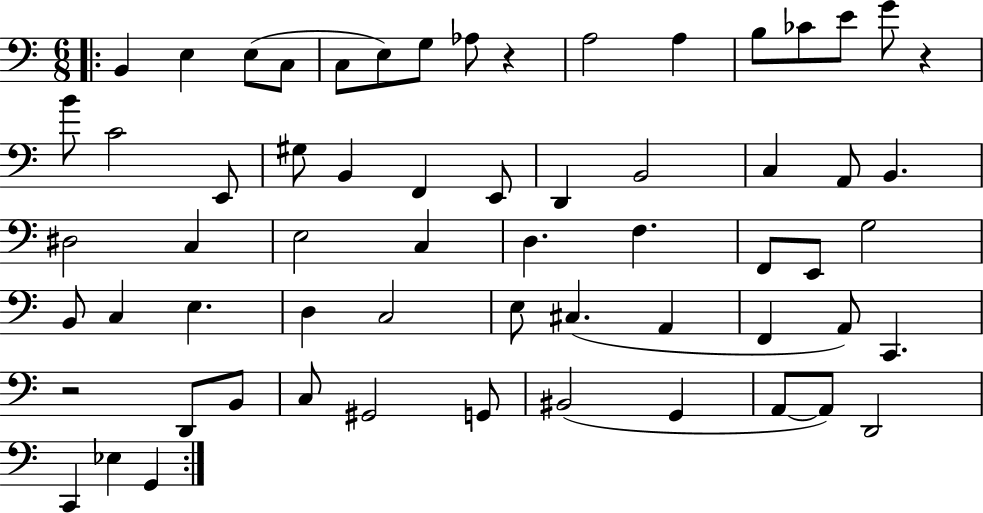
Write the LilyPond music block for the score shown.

{
  \clef bass
  \numericTimeSignature
  \time 6/8
  \key c \major
  \repeat volta 2 { \bar ".|:" b,4 e4 e8( c8 | c8 e8) g8 aes8 r4 | a2 a4 | b8 ces'8 e'8 g'8 r4 | \break b'8 c'2 e,8 | gis8 b,4 f,4 e,8 | d,4 b,2 | c4 a,8 b,4. | \break dis2 c4 | e2 c4 | d4. f4. | f,8 e,8 g2 | \break b,8 c4 e4. | d4 c2 | e8 cis4.( a,4 | f,4 a,8) c,4. | \break r2 d,8 b,8 | c8 gis,2 g,8 | bis,2( g,4 | a,8~ a,8) d,2 | \break c,4 ees4 g,4 | }
}